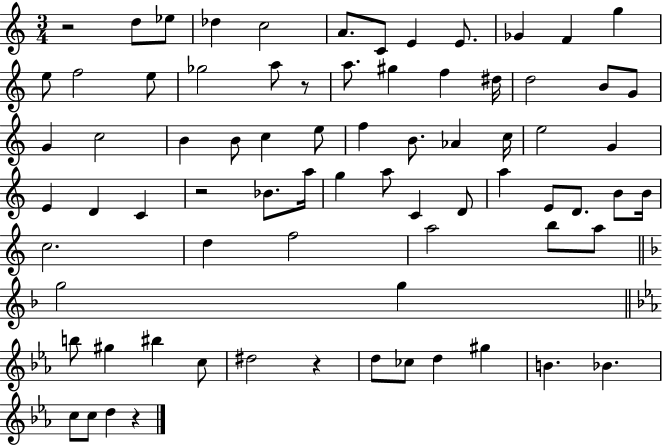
R/h D5/e Eb5/e Db5/q C5/h A4/e. C4/e E4/q E4/e. Gb4/q F4/q G5/q E5/e F5/h E5/e Gb5/h A5/e R/e A5/e. G#5/q F5/q D#5/s D5/h B4/e G4/e G4/q C5/h B4/q B4/e C5/q E5/e F5/q B4/e. Ab4/q C5/s E5/h G4/q E4/q D4/q C4/q R/h Bb4/e. A5/s G5/q A5/e C4/q D4/e A5/q E4/e D4/e. B4/e B4/s C5/h. D5/q F5/h A5/h B5/e A5/e G5/h G5/q B5/e G#5/q B#5/q C5/e D#5/h R/q D5/e Cb5/e D5/q G#5/q B4/q. Bb4/q. C5/e C5/e D5/q R/q